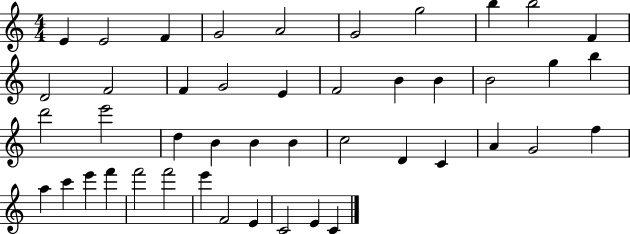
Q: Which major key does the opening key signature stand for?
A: C major